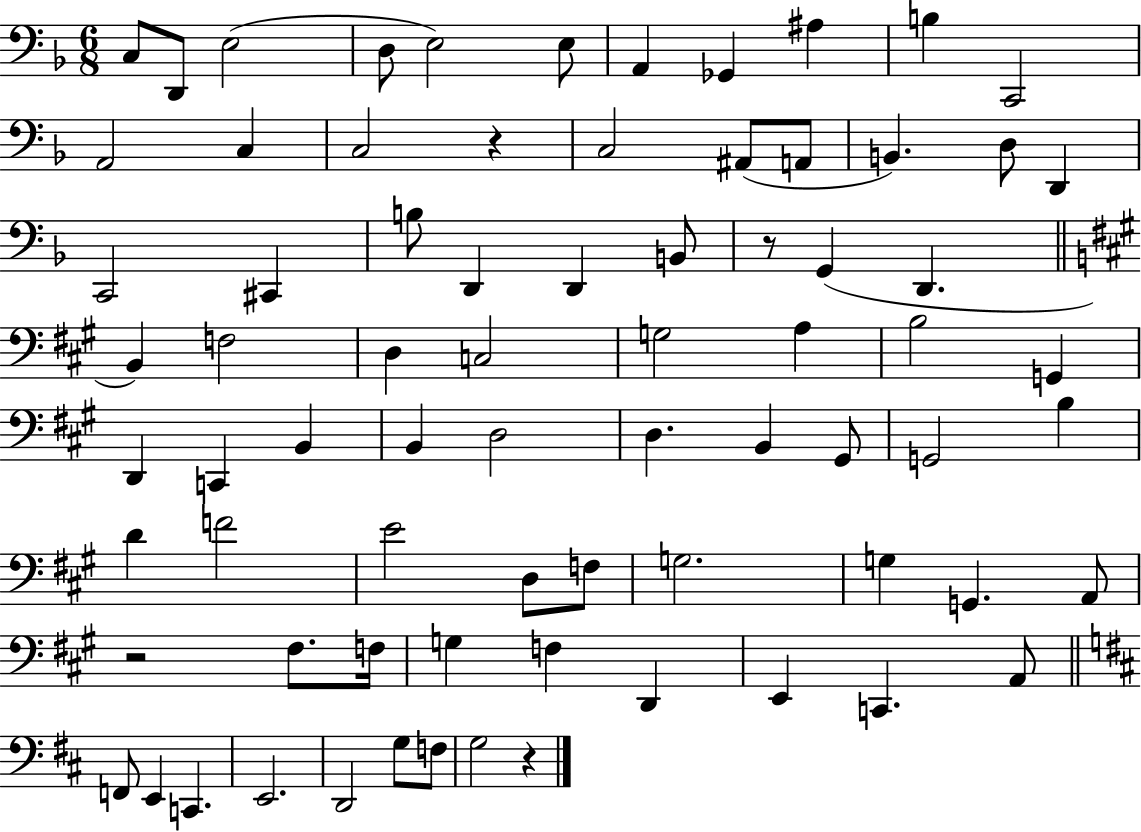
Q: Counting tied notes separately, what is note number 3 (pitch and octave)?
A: E3